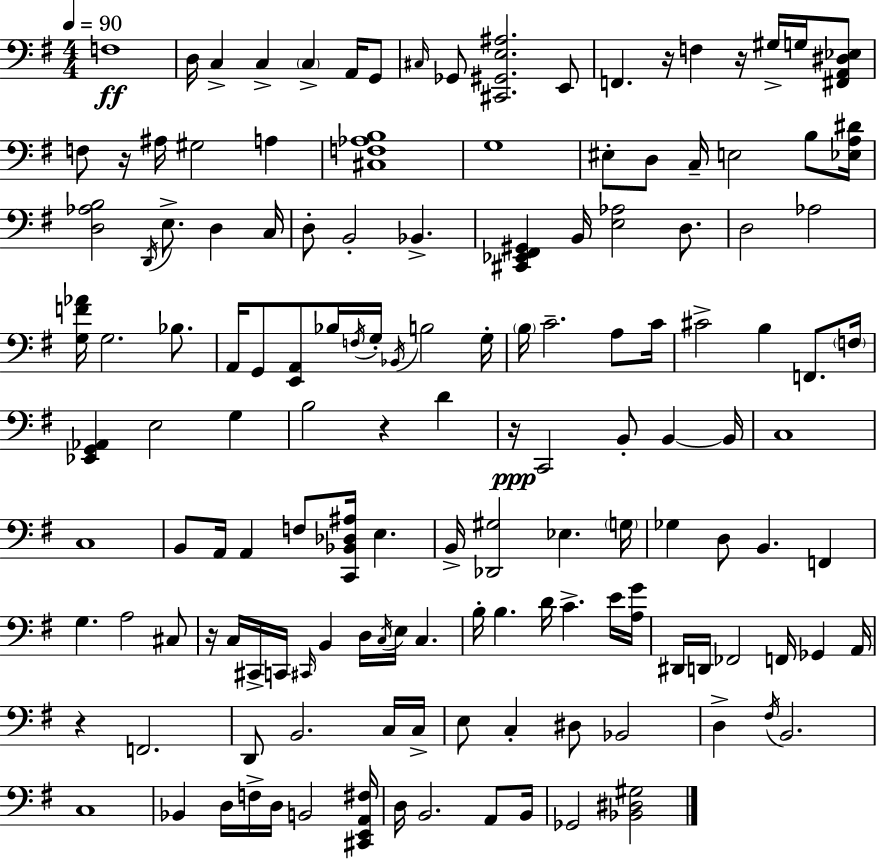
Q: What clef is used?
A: bass